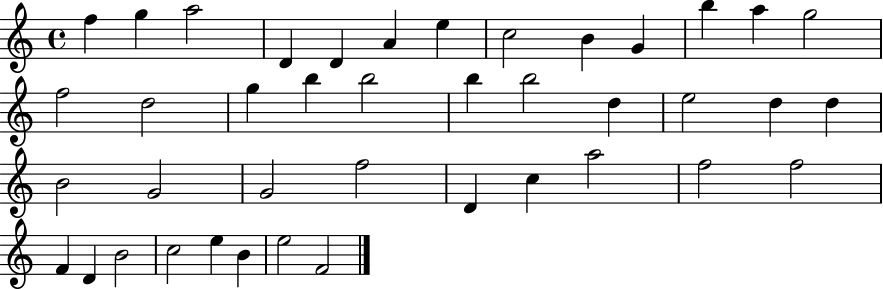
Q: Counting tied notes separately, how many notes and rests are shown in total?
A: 41